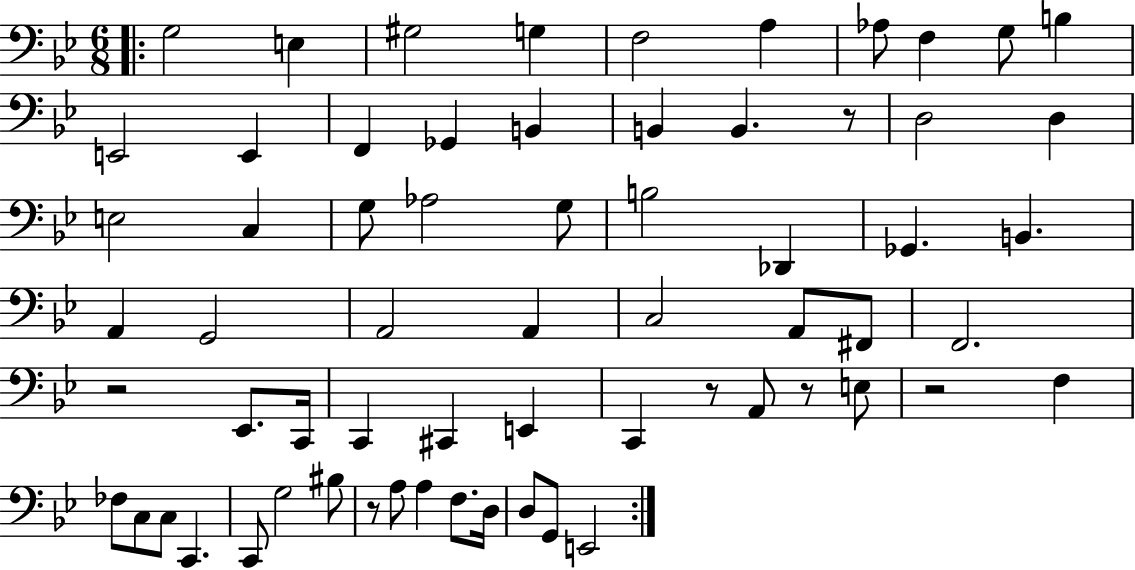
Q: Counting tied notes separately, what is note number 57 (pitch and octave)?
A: D3